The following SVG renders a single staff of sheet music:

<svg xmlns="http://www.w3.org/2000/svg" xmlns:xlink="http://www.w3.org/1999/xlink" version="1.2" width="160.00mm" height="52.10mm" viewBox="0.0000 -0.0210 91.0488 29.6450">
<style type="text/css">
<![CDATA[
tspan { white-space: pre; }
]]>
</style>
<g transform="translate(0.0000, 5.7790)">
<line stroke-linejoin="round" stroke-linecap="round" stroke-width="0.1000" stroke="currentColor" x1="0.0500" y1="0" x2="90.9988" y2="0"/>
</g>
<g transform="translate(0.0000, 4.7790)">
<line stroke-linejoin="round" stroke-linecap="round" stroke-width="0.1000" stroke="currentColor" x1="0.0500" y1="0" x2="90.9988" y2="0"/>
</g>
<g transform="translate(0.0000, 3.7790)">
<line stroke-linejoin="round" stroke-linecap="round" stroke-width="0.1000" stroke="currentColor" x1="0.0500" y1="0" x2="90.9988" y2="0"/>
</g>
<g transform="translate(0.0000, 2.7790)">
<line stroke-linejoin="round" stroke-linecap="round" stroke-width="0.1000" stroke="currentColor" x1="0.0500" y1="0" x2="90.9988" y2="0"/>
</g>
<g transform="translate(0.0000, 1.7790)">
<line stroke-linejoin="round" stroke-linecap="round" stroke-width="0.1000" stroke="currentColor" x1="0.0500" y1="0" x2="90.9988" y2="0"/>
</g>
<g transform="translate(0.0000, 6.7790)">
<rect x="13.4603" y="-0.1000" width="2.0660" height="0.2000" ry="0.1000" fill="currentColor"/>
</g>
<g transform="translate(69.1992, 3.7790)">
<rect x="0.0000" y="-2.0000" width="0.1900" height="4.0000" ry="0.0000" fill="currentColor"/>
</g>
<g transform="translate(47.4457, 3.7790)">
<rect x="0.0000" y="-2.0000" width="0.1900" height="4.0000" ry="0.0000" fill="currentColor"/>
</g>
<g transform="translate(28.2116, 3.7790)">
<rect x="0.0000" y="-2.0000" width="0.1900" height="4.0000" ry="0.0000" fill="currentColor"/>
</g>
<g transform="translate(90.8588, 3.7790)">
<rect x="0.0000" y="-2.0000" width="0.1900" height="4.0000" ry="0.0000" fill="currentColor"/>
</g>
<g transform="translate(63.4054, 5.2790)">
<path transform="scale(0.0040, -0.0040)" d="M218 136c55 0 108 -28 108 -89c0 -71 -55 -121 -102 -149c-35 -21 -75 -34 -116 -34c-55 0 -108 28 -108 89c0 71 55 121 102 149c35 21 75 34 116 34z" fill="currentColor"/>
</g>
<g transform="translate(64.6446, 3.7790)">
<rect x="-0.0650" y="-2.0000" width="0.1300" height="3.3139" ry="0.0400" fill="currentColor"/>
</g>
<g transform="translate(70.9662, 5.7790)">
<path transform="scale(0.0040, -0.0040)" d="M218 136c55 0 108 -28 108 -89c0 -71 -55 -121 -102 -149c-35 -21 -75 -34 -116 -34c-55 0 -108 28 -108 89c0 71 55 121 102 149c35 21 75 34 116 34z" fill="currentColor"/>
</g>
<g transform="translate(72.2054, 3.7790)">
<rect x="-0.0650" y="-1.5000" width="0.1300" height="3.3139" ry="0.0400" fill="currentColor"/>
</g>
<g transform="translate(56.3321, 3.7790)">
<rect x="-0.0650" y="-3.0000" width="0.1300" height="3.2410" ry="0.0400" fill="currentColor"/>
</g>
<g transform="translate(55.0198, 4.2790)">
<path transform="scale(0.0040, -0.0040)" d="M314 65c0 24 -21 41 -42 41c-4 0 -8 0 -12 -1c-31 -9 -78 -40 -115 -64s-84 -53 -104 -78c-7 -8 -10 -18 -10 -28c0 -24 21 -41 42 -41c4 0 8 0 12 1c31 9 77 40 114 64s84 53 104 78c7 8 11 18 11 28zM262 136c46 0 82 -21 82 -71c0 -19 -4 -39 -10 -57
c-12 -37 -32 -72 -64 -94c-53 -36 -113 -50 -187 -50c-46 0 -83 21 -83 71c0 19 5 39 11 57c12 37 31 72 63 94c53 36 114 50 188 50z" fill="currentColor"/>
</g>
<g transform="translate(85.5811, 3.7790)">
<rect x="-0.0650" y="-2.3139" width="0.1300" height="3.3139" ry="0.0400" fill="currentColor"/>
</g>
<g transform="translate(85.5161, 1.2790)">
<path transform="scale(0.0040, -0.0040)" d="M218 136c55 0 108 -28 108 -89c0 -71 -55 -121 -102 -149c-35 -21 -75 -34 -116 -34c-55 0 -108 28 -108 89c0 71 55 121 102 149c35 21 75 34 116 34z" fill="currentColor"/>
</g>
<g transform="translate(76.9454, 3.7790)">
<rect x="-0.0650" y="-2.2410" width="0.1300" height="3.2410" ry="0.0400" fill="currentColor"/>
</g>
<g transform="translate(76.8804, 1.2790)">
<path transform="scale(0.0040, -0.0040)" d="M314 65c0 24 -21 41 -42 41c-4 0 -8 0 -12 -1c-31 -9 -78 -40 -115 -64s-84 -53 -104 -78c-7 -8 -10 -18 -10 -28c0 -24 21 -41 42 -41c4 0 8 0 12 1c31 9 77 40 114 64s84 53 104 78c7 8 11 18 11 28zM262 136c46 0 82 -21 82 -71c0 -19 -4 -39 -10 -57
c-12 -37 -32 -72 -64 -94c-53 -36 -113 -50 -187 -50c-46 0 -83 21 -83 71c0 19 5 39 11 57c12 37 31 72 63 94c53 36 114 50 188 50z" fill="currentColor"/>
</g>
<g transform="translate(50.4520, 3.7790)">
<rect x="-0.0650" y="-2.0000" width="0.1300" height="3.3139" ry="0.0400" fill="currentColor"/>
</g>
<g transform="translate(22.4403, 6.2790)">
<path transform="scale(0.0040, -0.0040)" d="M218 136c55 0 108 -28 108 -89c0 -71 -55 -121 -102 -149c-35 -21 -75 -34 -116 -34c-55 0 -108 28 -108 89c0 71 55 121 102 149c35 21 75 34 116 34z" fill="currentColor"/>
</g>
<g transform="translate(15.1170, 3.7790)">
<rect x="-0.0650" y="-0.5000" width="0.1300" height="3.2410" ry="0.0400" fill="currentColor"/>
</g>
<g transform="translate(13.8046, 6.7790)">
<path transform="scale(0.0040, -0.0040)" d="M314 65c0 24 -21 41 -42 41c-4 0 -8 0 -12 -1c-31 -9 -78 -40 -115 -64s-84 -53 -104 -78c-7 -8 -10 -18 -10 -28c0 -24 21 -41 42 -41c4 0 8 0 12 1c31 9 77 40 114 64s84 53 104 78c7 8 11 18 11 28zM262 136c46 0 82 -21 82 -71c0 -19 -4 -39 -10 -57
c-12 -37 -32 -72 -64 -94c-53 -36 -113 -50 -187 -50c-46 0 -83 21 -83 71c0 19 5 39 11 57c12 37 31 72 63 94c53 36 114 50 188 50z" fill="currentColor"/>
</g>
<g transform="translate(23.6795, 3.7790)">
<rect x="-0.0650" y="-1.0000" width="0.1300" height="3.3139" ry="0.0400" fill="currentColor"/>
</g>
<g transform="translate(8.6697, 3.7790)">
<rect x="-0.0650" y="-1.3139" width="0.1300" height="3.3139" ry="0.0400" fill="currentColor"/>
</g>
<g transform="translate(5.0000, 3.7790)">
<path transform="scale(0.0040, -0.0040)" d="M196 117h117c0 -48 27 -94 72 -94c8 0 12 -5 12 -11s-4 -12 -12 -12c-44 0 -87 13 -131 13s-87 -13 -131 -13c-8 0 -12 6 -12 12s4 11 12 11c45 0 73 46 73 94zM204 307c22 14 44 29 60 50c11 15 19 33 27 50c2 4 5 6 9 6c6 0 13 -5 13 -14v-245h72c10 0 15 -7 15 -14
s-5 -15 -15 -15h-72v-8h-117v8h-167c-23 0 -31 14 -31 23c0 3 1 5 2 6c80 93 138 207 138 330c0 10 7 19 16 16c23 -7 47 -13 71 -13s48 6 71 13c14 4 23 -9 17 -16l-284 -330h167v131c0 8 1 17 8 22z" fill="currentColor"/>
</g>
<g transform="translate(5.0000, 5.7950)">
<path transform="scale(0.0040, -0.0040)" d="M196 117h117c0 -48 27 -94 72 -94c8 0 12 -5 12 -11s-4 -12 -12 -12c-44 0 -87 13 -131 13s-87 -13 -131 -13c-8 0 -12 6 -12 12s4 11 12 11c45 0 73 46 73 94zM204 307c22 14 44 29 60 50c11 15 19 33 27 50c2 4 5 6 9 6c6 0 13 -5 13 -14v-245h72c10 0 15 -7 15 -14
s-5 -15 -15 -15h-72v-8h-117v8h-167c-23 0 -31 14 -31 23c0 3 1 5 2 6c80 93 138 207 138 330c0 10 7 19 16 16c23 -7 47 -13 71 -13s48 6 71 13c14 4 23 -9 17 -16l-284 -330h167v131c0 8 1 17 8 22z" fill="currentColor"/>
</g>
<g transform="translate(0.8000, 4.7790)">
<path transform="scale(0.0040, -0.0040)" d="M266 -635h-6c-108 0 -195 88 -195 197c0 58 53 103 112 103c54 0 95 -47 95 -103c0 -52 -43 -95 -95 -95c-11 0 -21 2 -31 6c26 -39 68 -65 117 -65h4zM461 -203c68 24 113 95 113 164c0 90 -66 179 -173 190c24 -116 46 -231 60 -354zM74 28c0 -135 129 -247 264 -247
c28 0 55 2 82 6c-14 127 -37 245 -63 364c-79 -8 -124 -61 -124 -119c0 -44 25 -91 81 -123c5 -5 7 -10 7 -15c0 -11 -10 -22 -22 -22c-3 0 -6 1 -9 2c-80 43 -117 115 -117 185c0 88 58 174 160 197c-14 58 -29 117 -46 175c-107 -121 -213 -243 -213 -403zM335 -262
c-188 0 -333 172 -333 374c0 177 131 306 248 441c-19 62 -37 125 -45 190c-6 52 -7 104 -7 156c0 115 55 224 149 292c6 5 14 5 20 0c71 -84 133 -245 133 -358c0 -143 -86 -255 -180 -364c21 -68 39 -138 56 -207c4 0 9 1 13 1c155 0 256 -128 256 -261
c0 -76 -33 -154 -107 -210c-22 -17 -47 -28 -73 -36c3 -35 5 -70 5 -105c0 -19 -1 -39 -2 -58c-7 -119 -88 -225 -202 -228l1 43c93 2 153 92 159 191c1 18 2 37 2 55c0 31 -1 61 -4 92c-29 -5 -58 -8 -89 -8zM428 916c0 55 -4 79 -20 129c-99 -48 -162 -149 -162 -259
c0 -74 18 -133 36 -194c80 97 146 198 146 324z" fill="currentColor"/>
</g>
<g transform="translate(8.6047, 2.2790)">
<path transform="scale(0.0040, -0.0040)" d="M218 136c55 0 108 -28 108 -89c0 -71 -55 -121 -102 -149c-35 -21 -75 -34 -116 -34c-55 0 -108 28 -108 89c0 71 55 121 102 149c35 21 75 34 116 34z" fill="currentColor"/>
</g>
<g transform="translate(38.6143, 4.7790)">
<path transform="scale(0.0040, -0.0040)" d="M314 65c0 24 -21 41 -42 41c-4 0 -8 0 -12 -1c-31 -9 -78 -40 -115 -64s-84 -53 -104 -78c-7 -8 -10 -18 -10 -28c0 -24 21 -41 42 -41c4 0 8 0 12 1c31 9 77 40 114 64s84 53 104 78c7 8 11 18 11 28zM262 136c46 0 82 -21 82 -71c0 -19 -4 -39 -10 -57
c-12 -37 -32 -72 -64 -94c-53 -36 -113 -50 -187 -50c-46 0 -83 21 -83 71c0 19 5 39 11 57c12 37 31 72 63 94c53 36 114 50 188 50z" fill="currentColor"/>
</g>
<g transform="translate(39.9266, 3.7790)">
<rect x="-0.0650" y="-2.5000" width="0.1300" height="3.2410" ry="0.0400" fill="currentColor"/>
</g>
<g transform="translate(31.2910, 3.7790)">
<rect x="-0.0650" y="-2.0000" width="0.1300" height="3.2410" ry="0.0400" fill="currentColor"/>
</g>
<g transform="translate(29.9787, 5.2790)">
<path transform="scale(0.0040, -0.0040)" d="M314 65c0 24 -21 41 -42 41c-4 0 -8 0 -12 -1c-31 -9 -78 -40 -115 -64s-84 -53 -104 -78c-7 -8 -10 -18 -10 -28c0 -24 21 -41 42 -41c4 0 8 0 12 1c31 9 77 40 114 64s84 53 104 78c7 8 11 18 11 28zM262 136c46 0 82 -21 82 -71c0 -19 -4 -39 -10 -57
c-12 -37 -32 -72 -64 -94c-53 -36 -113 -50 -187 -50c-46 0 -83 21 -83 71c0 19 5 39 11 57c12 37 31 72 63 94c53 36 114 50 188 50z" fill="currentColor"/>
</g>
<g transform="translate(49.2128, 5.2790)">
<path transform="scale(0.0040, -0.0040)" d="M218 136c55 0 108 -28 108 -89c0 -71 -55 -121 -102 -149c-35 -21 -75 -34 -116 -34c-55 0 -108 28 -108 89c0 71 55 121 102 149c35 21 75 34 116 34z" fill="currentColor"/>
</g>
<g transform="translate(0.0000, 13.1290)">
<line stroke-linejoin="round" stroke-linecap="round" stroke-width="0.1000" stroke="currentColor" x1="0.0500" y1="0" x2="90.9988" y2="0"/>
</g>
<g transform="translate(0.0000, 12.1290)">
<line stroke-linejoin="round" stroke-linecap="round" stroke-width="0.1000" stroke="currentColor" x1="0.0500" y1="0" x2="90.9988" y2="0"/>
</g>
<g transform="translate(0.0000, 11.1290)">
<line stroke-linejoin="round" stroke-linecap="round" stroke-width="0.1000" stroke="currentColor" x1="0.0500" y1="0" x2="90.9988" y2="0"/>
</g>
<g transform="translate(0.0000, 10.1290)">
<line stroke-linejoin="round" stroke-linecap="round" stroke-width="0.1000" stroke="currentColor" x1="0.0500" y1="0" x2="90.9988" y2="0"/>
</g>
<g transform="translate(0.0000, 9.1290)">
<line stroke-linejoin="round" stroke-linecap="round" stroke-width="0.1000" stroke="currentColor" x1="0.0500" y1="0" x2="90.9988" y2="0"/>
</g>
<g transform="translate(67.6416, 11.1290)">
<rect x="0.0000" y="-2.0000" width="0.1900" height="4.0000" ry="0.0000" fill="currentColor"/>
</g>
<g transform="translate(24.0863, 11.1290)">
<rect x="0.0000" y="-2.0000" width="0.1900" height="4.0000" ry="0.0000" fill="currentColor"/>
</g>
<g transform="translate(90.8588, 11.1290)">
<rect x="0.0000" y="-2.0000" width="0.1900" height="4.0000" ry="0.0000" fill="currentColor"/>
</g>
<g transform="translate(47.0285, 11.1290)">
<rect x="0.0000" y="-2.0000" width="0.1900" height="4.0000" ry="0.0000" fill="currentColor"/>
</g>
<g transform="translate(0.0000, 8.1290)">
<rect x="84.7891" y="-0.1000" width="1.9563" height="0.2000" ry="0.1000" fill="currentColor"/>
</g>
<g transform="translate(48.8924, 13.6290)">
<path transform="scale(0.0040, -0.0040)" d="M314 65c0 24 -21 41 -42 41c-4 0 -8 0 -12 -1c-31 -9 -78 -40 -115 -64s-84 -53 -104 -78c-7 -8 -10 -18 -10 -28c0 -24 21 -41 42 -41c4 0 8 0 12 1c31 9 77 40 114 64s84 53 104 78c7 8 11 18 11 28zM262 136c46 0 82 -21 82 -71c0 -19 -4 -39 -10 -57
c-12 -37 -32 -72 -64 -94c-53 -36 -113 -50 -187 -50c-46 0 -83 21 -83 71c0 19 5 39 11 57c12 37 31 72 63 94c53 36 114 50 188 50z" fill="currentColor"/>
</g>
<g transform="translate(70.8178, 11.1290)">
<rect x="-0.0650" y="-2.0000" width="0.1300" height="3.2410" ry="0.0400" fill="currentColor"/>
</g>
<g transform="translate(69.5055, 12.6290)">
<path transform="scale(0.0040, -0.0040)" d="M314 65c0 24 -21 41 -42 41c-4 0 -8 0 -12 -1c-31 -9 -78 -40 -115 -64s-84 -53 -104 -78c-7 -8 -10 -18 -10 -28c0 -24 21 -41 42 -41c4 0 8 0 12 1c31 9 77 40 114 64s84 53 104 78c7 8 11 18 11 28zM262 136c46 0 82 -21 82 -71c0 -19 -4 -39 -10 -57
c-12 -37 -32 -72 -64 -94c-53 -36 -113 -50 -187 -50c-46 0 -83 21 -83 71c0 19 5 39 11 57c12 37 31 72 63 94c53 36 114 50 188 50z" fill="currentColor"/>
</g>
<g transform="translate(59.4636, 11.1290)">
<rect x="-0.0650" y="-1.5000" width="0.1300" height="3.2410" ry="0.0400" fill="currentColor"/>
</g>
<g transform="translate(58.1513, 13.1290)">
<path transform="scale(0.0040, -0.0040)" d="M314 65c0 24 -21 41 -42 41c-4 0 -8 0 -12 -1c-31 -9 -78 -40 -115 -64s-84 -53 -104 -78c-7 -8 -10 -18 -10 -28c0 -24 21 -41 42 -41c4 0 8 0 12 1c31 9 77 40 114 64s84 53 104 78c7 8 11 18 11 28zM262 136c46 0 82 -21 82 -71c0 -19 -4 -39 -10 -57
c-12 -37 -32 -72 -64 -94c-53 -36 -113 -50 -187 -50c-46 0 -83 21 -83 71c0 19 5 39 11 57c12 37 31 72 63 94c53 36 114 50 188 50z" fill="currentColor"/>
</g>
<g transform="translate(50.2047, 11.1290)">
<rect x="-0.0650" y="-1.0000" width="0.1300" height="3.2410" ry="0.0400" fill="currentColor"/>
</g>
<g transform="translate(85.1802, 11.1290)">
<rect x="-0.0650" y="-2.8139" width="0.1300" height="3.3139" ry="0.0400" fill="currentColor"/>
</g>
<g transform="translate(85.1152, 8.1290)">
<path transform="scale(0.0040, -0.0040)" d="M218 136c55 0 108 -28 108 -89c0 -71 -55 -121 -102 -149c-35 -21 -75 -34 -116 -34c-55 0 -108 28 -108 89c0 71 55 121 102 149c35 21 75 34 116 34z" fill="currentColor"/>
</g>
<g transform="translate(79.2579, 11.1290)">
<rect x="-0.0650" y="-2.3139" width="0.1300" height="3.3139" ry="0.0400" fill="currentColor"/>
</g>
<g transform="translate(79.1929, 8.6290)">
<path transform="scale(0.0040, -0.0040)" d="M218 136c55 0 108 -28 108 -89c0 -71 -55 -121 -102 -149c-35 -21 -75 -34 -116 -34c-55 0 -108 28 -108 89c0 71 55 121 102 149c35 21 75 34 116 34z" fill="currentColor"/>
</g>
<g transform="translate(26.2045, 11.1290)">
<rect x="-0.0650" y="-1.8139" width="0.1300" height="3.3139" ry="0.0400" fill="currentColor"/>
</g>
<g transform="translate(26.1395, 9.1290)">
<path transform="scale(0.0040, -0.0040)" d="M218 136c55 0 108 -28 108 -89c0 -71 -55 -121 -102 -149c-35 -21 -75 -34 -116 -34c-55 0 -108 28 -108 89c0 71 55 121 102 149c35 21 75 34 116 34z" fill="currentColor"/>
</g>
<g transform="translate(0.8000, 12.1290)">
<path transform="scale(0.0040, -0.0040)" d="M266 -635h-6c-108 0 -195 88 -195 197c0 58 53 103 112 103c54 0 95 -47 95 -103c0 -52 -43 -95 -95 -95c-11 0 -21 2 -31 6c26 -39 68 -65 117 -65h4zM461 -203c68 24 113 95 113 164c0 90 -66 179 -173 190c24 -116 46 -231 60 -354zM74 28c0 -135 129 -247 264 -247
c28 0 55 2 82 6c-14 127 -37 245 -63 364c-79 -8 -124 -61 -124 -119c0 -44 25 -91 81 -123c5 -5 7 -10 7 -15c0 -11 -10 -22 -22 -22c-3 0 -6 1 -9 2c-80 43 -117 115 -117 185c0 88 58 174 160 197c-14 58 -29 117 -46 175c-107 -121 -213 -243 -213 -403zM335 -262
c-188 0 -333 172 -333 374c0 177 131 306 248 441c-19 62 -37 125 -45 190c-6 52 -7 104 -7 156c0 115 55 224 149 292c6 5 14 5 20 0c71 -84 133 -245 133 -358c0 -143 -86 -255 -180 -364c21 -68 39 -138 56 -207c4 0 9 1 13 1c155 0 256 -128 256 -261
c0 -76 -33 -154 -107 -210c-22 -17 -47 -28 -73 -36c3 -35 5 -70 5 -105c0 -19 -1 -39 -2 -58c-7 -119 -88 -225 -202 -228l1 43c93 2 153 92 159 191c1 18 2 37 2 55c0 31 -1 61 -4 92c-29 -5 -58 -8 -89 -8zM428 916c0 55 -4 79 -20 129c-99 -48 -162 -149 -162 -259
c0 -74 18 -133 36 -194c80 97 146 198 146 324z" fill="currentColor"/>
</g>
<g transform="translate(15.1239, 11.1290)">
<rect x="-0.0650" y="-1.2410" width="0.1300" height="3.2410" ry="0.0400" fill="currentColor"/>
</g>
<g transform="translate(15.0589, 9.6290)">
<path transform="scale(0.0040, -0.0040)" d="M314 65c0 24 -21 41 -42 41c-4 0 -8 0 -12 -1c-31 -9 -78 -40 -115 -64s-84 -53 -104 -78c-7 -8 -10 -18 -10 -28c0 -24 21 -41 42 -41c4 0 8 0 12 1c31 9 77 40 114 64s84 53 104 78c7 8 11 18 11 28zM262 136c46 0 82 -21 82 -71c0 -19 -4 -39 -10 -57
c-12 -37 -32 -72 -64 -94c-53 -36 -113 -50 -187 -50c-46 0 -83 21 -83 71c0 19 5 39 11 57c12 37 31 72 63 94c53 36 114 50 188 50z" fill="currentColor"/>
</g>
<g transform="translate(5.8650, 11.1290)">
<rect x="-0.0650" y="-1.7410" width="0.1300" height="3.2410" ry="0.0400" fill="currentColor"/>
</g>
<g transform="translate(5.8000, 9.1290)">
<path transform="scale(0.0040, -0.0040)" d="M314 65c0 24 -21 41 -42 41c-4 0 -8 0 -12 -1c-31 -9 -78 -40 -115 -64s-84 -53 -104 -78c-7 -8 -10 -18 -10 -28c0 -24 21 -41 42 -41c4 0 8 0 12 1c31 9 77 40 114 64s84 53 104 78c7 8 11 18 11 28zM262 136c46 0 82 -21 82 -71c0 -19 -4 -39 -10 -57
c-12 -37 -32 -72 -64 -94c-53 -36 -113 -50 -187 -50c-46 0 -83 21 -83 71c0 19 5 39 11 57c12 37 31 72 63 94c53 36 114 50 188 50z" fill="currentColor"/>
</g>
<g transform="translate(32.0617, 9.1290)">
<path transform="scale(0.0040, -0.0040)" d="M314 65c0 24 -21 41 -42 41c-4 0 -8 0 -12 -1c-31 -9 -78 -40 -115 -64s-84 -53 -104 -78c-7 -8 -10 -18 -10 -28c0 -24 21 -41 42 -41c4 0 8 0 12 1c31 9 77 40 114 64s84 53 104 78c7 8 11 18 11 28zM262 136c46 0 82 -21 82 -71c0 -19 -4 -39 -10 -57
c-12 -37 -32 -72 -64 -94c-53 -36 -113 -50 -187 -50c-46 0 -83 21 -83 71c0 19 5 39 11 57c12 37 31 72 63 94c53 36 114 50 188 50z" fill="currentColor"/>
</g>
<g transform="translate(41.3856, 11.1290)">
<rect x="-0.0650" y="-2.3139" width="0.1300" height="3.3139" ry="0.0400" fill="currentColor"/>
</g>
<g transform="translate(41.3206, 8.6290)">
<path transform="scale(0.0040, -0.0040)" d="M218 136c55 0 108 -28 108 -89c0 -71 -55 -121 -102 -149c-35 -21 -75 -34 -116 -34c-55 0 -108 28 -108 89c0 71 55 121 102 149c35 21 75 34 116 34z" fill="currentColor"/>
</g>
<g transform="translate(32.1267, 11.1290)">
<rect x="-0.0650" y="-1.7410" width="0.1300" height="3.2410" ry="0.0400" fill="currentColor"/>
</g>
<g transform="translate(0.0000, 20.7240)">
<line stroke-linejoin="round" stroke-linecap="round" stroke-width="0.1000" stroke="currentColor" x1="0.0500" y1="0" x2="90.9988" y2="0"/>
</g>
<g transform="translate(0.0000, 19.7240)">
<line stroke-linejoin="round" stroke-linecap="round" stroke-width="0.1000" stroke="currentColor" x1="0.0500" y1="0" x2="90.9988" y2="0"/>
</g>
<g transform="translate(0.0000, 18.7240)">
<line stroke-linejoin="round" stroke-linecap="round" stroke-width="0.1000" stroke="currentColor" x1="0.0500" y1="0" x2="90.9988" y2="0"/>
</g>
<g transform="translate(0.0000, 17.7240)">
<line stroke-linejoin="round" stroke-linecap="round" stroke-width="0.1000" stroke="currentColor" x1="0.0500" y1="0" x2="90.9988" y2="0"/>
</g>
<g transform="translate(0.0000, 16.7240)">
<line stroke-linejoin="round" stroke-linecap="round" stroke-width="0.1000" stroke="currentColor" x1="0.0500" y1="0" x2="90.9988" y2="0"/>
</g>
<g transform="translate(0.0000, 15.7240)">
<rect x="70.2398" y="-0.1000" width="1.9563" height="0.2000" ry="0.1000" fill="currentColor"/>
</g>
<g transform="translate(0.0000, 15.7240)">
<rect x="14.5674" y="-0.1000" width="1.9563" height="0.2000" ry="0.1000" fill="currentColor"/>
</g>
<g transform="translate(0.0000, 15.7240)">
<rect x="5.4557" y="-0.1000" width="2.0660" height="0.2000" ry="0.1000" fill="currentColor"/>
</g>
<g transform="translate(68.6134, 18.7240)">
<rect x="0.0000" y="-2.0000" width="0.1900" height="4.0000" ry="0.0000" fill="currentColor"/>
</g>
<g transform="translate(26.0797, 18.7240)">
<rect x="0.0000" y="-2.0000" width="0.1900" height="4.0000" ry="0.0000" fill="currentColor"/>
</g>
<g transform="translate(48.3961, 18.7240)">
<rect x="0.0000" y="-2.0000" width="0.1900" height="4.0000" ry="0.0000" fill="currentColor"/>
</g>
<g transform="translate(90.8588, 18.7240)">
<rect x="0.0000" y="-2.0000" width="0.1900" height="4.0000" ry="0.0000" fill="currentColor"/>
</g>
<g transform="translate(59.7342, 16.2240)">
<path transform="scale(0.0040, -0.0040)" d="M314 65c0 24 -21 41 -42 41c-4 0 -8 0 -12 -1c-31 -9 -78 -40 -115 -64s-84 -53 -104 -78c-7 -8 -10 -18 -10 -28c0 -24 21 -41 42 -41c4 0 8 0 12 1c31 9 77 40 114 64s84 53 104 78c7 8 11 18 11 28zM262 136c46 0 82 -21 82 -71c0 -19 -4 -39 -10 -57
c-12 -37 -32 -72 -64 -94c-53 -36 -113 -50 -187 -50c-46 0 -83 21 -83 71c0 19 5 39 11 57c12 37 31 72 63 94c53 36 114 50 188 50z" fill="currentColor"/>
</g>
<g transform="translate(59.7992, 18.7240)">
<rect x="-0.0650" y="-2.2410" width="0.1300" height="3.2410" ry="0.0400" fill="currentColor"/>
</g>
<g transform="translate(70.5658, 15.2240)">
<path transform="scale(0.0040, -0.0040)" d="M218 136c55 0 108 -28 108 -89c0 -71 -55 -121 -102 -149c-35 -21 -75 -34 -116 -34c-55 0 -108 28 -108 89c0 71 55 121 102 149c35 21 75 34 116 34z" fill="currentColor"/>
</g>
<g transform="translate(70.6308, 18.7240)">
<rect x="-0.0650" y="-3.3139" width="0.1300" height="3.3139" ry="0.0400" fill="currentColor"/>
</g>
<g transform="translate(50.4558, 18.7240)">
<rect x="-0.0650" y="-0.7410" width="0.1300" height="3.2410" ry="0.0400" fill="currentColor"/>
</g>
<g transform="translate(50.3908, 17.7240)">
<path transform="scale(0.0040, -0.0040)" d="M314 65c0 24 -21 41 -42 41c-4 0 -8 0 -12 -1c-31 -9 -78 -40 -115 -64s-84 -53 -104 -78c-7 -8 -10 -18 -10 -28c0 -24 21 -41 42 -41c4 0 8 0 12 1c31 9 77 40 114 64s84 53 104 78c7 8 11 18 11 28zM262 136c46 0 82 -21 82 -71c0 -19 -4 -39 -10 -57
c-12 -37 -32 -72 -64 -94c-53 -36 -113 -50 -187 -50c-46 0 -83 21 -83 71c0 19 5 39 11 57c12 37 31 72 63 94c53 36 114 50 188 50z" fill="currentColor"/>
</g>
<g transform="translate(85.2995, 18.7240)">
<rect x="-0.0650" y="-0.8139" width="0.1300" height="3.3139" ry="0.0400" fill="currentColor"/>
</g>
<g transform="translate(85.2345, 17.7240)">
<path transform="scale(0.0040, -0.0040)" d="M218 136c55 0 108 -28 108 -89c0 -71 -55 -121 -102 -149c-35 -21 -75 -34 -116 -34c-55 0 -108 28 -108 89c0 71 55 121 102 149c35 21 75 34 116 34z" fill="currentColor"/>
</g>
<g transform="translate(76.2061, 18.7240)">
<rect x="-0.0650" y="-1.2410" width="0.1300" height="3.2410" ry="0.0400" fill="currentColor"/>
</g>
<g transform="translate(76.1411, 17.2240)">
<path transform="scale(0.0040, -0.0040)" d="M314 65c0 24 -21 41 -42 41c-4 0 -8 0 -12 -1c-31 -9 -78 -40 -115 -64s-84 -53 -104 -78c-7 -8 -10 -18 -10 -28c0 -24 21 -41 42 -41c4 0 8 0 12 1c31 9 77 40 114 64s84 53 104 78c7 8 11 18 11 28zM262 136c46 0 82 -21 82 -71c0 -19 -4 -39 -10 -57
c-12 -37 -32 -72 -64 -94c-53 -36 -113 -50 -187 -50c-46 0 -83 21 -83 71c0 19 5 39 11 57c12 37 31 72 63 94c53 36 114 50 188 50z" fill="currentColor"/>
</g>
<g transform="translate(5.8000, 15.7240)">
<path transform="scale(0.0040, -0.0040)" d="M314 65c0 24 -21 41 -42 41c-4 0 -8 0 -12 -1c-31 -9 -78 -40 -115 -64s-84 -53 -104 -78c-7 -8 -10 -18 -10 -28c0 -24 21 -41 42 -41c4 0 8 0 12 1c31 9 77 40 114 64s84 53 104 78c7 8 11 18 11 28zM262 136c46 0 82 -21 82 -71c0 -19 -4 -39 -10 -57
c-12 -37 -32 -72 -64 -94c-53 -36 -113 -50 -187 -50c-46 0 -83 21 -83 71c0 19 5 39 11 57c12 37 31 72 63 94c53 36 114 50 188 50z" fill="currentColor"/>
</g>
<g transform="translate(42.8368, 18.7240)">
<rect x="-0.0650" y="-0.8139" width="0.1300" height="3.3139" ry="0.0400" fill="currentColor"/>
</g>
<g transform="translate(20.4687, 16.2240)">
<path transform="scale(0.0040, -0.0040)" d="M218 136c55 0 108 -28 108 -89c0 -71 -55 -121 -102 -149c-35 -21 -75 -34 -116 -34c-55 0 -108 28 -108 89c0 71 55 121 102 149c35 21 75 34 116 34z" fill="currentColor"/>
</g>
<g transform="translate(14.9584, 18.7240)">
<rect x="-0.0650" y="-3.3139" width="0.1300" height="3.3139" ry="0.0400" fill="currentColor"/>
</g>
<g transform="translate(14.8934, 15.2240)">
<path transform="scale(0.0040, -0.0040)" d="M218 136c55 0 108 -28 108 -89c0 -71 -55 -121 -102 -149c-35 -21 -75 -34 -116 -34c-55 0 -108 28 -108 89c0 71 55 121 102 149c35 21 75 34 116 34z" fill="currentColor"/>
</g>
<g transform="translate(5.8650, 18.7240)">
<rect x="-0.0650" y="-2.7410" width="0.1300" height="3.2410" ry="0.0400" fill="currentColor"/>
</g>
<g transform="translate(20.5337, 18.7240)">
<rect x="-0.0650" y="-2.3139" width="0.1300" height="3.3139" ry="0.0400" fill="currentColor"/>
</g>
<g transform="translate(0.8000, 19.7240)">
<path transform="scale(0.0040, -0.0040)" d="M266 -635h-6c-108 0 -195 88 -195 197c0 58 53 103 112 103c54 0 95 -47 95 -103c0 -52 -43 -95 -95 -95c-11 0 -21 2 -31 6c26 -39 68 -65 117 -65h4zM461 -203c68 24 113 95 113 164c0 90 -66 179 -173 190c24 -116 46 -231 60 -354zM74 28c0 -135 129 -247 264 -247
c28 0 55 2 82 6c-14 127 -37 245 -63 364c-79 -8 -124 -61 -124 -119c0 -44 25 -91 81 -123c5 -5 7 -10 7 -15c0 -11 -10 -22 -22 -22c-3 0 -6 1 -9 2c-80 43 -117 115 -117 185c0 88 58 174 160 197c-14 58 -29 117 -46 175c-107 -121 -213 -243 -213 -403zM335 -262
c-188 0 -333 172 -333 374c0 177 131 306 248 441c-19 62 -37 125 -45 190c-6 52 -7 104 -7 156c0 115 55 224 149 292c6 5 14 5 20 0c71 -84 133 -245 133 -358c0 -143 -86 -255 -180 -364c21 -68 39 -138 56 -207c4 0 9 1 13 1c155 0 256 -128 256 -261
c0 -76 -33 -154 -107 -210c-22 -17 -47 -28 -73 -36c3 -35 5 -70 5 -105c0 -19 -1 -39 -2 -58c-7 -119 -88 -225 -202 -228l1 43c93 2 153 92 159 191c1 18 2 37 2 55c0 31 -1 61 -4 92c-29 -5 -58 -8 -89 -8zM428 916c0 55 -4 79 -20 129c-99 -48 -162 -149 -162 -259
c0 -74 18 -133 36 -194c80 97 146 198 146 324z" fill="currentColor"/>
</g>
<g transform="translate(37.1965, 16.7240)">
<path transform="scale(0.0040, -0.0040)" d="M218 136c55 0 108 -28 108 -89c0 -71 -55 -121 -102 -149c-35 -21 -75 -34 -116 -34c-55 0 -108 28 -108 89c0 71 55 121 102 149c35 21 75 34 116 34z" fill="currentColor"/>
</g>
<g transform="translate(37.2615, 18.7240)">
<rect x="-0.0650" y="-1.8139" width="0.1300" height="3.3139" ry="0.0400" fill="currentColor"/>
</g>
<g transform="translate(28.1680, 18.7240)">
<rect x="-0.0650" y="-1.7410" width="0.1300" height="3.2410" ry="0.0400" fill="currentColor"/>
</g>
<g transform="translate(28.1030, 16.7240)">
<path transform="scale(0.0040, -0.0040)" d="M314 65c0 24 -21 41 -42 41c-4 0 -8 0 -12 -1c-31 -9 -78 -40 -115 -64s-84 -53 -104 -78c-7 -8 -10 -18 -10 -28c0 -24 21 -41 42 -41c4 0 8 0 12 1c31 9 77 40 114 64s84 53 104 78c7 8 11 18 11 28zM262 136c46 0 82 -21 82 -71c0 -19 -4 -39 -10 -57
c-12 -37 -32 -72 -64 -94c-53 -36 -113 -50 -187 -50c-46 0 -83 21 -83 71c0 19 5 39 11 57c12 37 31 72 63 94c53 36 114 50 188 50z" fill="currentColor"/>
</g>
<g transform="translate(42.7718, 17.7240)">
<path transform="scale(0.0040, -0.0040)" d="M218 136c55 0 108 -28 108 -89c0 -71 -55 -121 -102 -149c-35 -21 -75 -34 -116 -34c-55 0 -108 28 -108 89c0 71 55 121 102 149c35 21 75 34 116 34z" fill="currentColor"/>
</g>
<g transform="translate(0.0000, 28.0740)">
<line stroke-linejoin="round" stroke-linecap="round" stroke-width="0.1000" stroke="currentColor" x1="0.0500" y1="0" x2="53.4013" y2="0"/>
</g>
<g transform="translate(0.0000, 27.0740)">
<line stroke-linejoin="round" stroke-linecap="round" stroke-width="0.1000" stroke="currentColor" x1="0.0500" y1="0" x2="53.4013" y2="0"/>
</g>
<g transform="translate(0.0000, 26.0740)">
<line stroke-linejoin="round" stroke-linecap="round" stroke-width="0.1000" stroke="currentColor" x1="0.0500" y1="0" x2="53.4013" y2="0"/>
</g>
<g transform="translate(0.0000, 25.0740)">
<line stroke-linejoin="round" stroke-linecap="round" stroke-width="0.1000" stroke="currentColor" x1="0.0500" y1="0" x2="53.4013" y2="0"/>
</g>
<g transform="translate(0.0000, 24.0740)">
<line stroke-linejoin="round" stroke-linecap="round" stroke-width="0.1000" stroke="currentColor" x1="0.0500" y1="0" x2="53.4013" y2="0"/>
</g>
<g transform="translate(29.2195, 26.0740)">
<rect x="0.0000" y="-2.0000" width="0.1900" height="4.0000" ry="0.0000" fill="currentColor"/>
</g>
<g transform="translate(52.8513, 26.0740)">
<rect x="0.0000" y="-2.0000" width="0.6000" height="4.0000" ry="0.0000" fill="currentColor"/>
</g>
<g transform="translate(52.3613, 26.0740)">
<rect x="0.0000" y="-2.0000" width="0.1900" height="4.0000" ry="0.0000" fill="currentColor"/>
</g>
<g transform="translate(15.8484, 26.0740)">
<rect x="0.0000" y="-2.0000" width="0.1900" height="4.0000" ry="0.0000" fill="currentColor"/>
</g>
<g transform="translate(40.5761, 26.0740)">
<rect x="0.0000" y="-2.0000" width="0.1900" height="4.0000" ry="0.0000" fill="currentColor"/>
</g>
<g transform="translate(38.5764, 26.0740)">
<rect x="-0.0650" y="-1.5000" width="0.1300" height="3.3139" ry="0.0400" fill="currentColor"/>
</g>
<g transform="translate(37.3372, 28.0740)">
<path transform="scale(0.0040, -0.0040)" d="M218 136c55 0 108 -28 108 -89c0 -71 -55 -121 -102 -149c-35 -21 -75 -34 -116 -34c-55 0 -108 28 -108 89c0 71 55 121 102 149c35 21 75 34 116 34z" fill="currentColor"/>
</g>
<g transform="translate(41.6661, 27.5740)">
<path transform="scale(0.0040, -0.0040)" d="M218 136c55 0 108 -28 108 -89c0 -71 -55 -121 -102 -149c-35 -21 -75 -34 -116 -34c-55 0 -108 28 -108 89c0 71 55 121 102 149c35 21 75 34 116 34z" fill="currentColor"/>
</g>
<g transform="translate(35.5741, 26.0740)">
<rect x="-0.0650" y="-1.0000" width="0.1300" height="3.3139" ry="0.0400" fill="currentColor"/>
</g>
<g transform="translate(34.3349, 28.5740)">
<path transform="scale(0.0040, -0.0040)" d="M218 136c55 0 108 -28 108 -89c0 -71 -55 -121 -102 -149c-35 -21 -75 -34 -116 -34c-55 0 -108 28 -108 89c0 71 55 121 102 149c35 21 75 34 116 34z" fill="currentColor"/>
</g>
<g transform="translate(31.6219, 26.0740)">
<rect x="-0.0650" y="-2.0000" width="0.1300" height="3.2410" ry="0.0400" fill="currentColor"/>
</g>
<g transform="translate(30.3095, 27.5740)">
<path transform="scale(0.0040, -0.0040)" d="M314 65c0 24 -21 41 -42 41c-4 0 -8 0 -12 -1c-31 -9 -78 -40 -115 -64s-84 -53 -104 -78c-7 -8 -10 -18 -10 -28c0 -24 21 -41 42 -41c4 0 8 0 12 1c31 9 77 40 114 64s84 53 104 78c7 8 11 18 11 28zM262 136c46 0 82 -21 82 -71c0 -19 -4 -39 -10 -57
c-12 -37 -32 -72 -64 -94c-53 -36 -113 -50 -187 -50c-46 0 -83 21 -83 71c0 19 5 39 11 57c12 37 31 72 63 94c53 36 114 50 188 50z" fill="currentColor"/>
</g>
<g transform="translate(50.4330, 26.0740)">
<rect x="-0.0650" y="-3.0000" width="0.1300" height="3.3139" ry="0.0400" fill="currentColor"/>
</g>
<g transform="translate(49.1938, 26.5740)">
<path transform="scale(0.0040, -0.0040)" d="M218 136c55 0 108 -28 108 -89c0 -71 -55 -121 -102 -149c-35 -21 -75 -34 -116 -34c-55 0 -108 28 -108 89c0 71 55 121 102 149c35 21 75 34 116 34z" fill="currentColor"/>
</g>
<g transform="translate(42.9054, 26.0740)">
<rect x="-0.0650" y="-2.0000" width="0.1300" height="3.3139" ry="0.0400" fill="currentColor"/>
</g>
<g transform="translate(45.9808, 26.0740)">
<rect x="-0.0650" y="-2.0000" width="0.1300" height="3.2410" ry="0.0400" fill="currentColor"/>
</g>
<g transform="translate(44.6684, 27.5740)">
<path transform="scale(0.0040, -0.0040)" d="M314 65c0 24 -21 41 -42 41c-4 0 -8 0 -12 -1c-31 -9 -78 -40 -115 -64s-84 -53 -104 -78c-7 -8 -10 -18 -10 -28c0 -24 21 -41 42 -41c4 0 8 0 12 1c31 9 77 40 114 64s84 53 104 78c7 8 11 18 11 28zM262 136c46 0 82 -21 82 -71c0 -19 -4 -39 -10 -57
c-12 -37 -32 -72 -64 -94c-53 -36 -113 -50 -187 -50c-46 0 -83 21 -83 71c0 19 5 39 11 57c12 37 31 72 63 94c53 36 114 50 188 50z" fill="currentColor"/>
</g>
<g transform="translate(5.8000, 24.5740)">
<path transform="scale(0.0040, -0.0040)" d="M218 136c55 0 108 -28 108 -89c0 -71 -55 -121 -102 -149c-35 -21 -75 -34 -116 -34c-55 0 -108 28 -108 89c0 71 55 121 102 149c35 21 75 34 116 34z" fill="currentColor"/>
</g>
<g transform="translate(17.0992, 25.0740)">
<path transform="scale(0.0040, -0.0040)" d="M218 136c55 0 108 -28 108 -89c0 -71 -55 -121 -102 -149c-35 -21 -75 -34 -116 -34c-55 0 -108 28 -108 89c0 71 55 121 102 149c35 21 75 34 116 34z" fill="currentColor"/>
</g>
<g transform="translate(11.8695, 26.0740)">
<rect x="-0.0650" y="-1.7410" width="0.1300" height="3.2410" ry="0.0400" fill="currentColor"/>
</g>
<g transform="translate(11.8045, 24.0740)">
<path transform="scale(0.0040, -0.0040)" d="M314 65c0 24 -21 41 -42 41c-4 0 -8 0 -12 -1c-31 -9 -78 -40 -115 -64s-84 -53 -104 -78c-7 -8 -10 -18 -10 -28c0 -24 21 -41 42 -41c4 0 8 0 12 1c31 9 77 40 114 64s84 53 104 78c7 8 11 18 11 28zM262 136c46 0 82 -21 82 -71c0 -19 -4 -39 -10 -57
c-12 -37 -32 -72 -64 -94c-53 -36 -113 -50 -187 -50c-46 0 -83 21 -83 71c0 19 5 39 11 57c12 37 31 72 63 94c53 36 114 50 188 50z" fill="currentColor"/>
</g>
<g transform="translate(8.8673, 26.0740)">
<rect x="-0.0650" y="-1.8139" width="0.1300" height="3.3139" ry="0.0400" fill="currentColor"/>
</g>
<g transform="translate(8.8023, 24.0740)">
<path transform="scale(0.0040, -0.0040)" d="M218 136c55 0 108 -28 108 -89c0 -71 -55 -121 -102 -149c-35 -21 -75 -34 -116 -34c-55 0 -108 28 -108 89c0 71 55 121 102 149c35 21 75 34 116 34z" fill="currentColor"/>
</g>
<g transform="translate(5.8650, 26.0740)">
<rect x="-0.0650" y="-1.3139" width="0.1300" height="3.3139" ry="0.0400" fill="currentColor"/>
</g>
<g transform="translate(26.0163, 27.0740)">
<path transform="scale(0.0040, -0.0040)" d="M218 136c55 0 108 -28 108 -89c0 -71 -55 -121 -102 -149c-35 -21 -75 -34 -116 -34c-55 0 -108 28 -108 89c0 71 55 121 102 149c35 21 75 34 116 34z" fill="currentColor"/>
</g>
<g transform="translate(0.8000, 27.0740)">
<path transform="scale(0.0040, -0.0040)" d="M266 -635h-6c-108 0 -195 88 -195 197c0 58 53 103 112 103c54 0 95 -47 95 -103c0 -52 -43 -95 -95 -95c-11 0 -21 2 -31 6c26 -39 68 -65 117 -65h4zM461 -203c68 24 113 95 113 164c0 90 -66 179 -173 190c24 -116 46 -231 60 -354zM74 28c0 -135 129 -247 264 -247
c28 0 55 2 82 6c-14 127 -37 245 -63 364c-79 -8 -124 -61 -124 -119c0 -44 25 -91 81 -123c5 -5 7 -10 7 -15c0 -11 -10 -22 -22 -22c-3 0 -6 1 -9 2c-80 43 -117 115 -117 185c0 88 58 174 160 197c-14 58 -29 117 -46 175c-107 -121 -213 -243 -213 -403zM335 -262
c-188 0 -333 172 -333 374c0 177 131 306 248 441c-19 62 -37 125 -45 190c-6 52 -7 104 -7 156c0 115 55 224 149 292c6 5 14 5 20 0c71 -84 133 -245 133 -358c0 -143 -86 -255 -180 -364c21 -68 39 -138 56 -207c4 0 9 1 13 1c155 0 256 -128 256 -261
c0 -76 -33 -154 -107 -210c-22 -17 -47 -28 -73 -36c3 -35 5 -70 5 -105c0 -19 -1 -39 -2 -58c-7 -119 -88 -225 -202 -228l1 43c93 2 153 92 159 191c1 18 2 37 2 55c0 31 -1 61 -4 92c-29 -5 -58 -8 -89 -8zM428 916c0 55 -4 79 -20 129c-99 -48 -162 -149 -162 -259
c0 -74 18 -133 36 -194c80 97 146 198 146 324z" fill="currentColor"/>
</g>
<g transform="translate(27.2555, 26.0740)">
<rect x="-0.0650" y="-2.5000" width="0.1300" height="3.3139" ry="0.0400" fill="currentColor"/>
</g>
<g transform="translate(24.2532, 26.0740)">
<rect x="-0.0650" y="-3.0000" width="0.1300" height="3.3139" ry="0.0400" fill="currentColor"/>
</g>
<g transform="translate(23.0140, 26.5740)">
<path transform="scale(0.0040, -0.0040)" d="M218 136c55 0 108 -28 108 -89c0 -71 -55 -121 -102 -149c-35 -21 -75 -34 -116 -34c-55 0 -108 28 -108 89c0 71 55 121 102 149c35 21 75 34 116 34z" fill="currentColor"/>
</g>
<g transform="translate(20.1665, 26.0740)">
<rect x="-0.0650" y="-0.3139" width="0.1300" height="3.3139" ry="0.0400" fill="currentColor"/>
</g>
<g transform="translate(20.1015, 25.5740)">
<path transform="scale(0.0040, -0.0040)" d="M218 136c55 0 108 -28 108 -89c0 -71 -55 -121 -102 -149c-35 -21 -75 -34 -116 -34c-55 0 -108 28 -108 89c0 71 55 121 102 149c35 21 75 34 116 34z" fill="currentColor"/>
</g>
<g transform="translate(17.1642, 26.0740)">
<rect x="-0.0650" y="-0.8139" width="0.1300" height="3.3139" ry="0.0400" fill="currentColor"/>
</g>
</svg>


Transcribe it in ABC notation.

X:1
T:
M:4/4
L:1/8
K:C
e2 C4 D2 | F4 G4 | F2 A4 F2 | E2 g4 g2 |
f4 e4 | f2 f4 g2 | D4 E4 | F4 g2 a2 |
a4 b2 g2 | f4 f2 d2 | d4 g4 | b2 e4 d2 |
e2 f2 f4 | d2 c2 A2 G2 | F4 D2 E2 | F2 F4 A2 |]